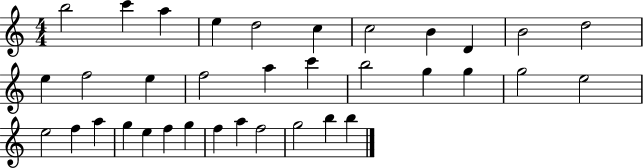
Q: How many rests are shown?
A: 0